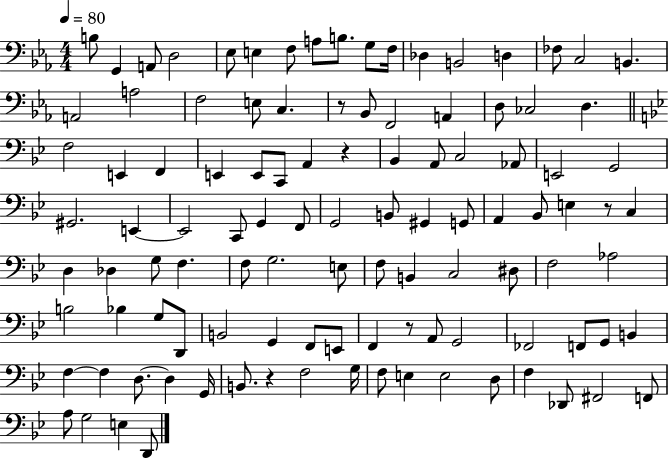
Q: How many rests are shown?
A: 5